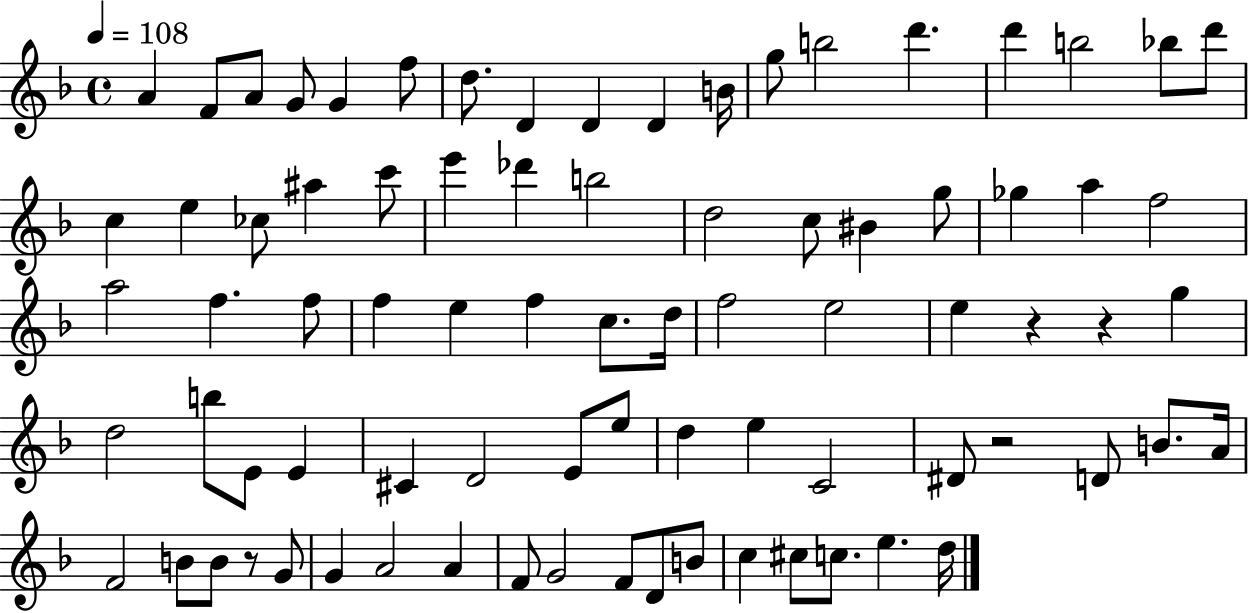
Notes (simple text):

A4/q F4/e A4/e G4/e G4/q F5/e D5/e. D4/q D4/q D4/q B4/s G5/e B5/h D6/q. D6/q B5/h Bb5/e D6/e C5/q E5/q Cb5/e A#5/q C6/e E6/q Db6/q B5/h D5/h C5/e B#4/q G5/e Gb5/q A5/q F5/h A5/h F5/q. F5/e F5/q E5/q F5/q C5/e. D5/s F5/h E5/h E5/q R/q R/q G5/q D5/h B5/e E4/e E4/q C#4/q D4/h E4/e E5/e D5/q E5/q C4/h D#4/e R/h D4/e B4/e. A4/s F4/h B4/e B4/e R/e G4/e G4/q A4/h A4/q F4/e G4/h F4/e D4/e B4/e C5/q C#5/e C5/e. E5/q. D5/s